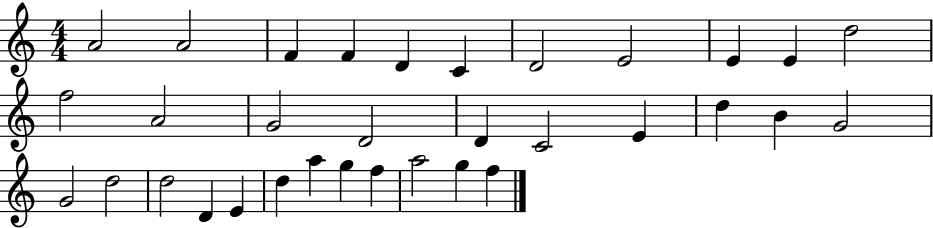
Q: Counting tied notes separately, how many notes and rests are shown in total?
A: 33